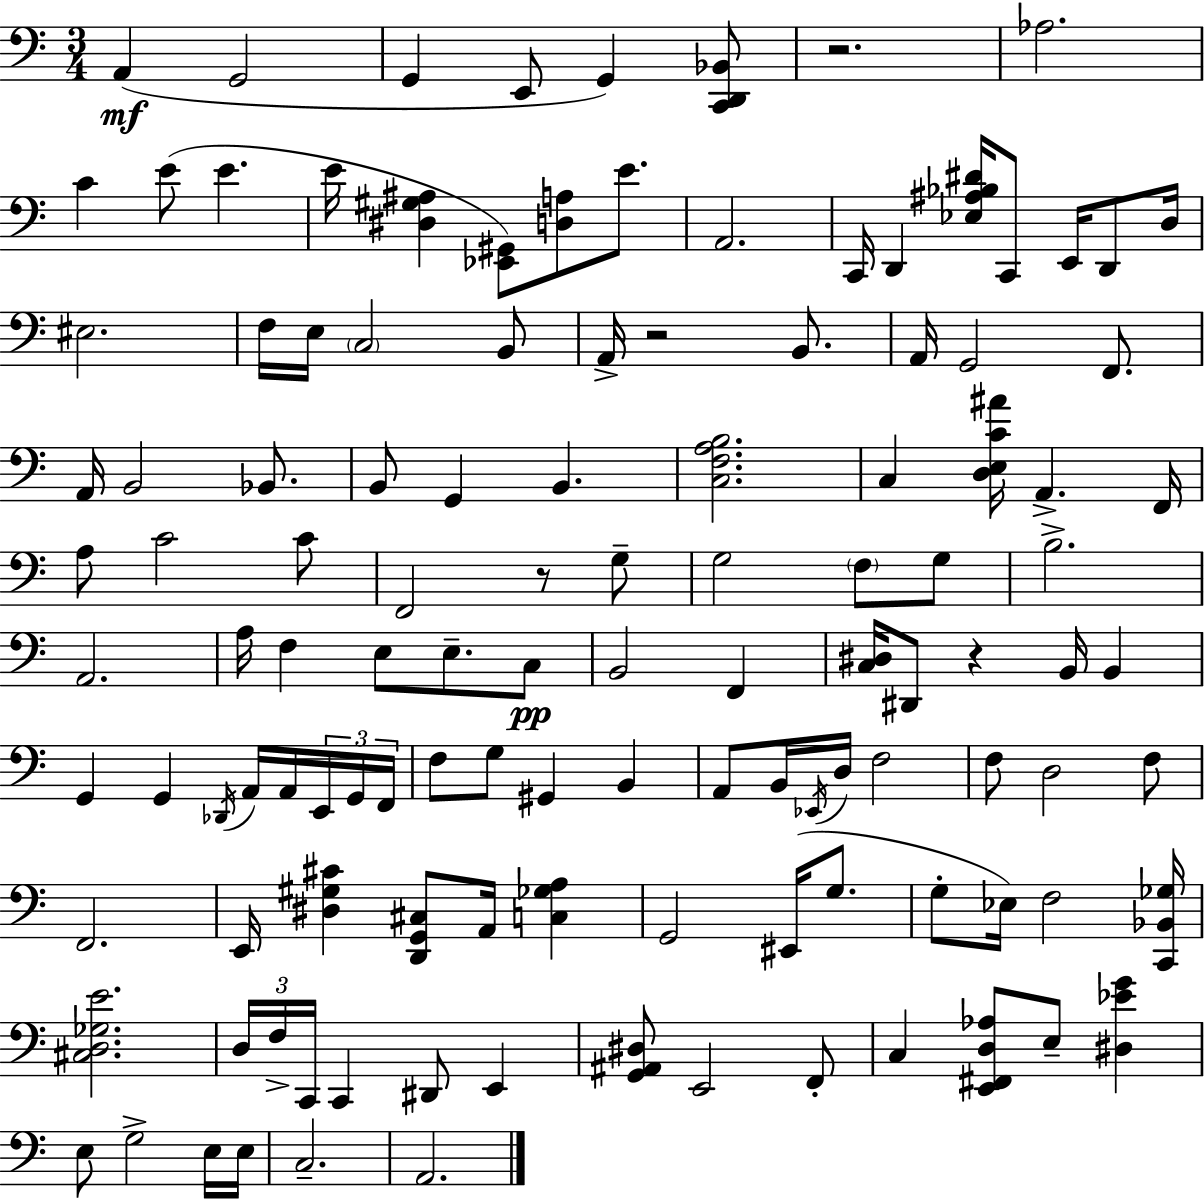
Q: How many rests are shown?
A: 4